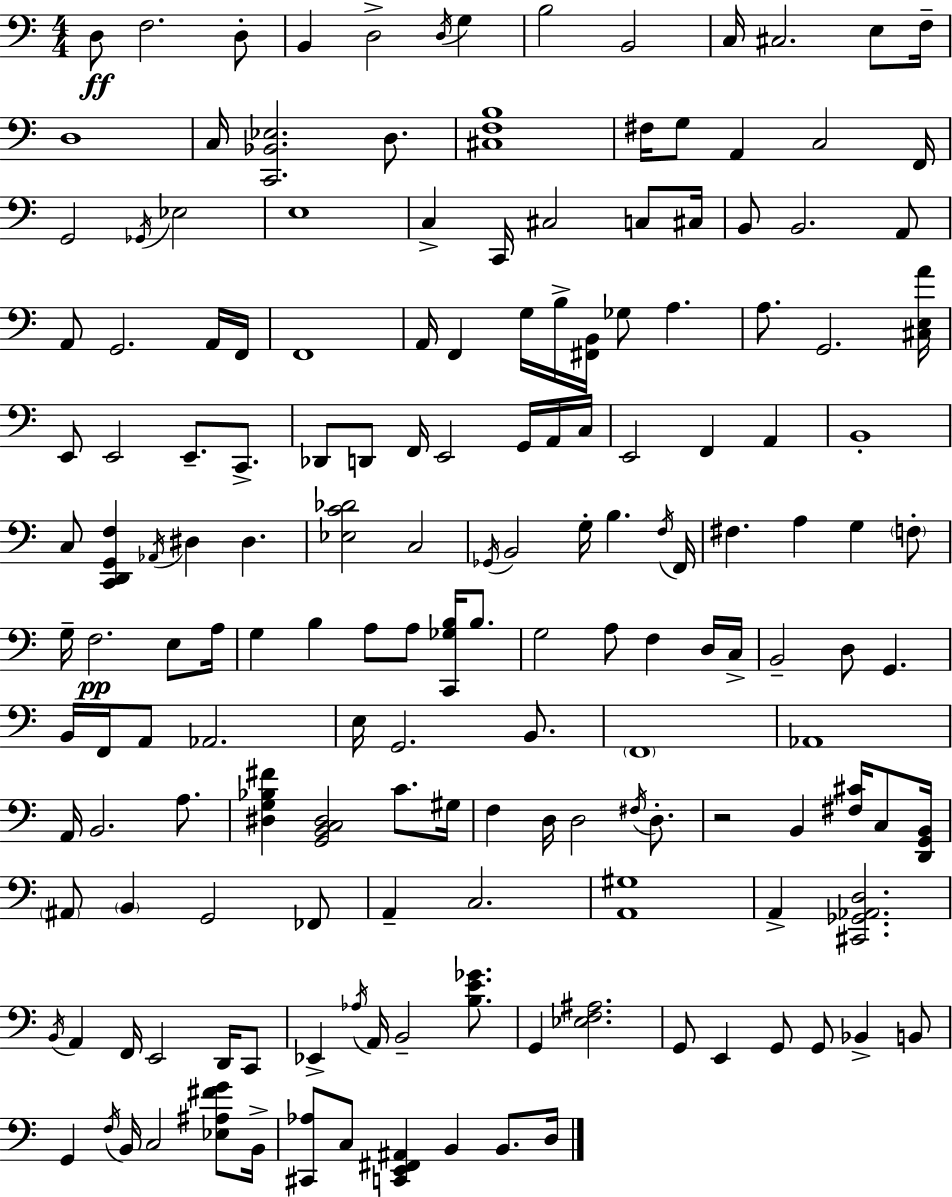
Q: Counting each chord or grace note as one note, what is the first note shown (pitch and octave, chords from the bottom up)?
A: D3